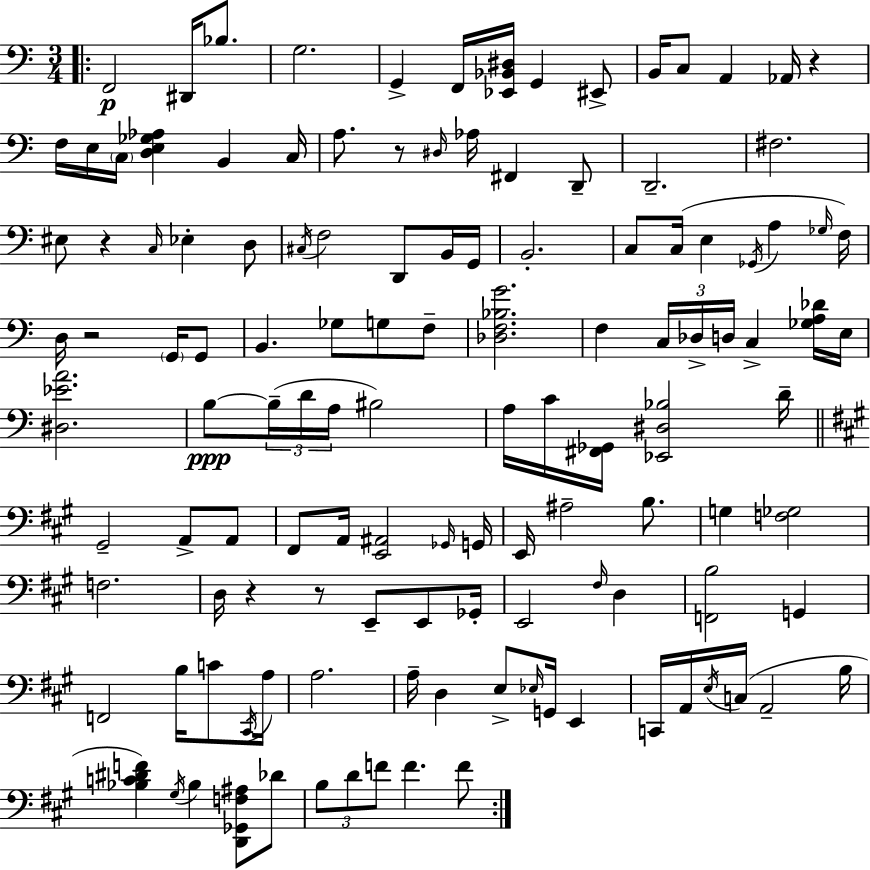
F2/h D#2/s Bb3/e. G3/h. G2/q F2/s [Eb2,Bb2,D#3]/s G2/q E#2/e B2/s C3/e A2/q Ab2/s R/q F3/s E3/s C3/s [D3,E3,Gb3,Ab3]/q B2/q C3/s A3/e. R/e {D#3/s} Ab3/s F#2/q D2/e D2/h. F#3/h. E#3/e R/q {C3/s} Eb3/q D3/e {C#3/s} F3/h D2/e B2/s G2/s B2/h. C3/e C3/s E3/q {Gb2/s} A3/q {Gb3/s} F3/s D3/s R/h G2/s G2/e B2/q. Gb3/e G3/e F3/e [Db3,F3,Bb3,G4]/h. F3/q 3(C3/s Db3/s D3/s) C3/q [Gb3,A3,Db4]/s E3/s [D#3,Eb4,A4]/h. B3/e 3(B3/s D4/s A3/s) B#3/h A3/s C4/s [F#2,Gb2]/s [Eb2,D#3,Bb3]/h D4/s G#2/h A2/e A2/e F#2/e A2/s [E2,A#2]/h {Gb2/s} G2/s E2/s A#3/h B3/e. G3/q [F3,Gb3]/h F3/h. D3/s R/q R/e E2/e E2/e Gb2/s E2/h {F#3/s} D3/q [F2,B3]/h G2/q F2/h B3/s C4/e {C#2/s} A3/s A3/h. A3/s D3/q E3/e {Eb3/s} G2/s E2/q C2/s A2/s {E3/s} C3/s A2/h B3/s [Bb3,C4,D#4,F4]/q {G#3/s} Bb3/q [D2,Gb2,F3,A#3]/e Db4/e 3(B3/e D4/e F4/e) F4/q. F4/e